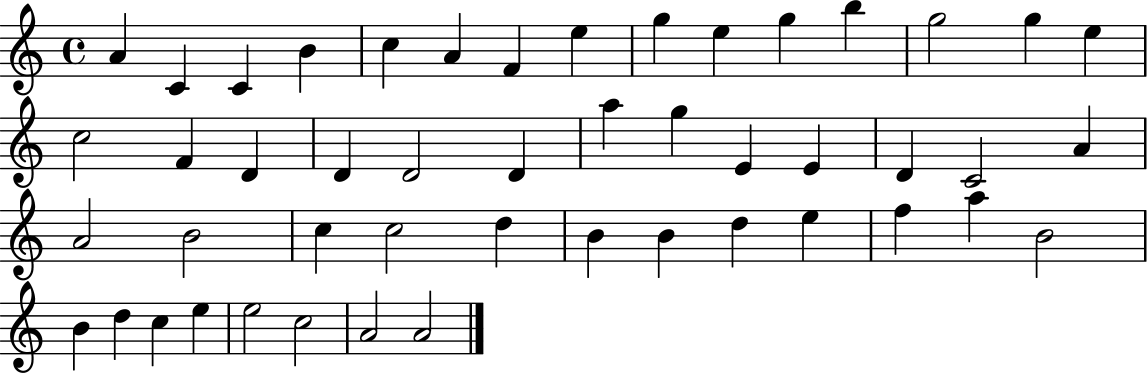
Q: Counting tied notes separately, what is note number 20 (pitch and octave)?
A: D4